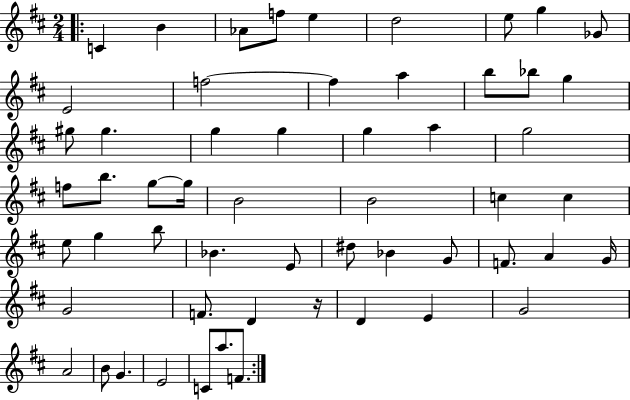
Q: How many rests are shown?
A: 1